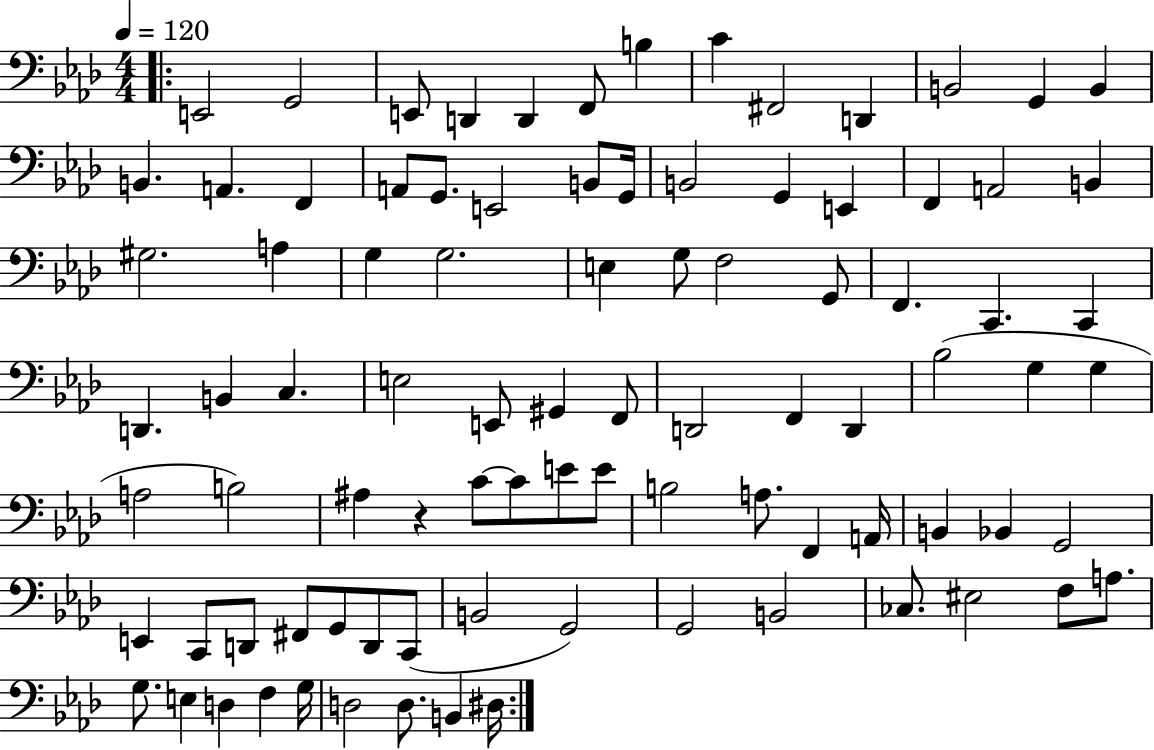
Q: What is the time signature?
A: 4/4